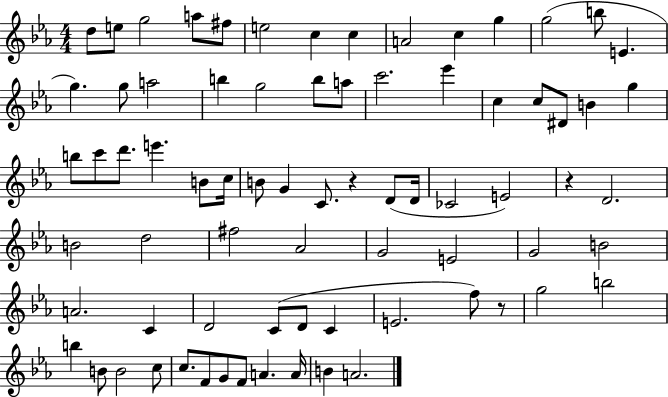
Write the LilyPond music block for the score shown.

{
  \clef treble
  \numericTimeSignature
  \time 4/4
  \key ees \major
  d''8 e''8 g''2 a''8 fis''8 | e''2 c''4 c''4 | a'2 c''4 g''4 | g''2( b''8 e'4. | \break g''4.) g''8 a''2 | b''4 g''2 b''8 a''8 | c'''2. ees'''4 | c''4 c''8 dis'8 b'4 g''4 | \break b''8 c'''8 d'''8. e'''4. b'8 c''16 | b'8 g'4 c'8. r4 d'8( d'16 | ces'2 e'2) | r4 d'2. | \break b'2 d''2 | fis''2 aes'2 | g'2 e'2 | g'2 b'2 | \break a'2. c'4 | d'2 c'8( d'8 c'4 | e'2. f''8) r8 | g''2 b''2 | \break b''4 b'8 b'2 c''8 | c''8. f'8 g'8 f'8 a'4. a'16 | b'4 a'2. | \bar "|."
}